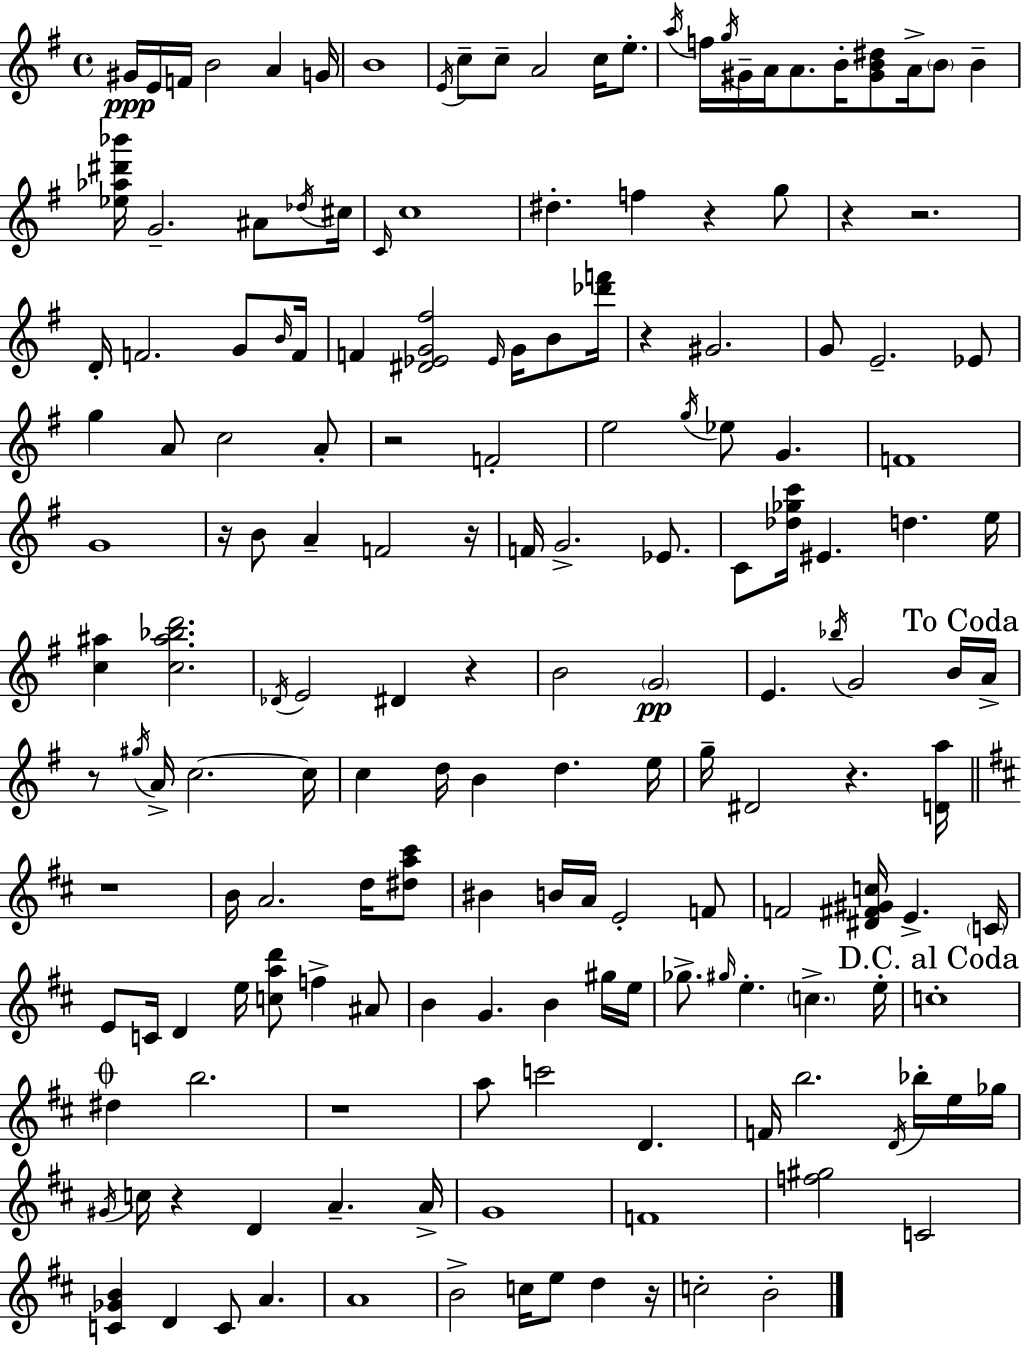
X:1
T:
M:C
L:1/8
K:Em
!ppp!^G/2 E/2 =F/2 B4 A2 =G/2 | B8 | {/E/2} !tenuto!c !tenuto!c A4 c/2 .e3/2 | {/a/2} =f/2 {/g/2} !tenuto!^G/2 A/2 A3/2 .B/2 [^GB^d] !accent!A/2 B !tenuto!B2 |
[_e_a^d'_b']/2 !tenuto!G6 ^A {/_d/2} ^c/2 | {C/2} c8 | .^d3 =f2 z2 g | z2 z6 |
.D/2 =F6 G {B/2} =F/2 | =F2 [^D_EG^f]4 {_E/2} G/2 B [_d'=f']/2 | z2 ^G6 | G !tenuto!E6 _E |
g2 A c4 .A | z4 .=F4 | e4 {/g/2} _e G3 | =F8 |
G8 | z/2 B !tenuto!A2 =F4 z/2 | =F/2 !accent!G6 _E3/2 | C [_d_gc']/2 ^E3 =d3 =e/2 |
[c^a]2 [c^a_bd']6 | {/_D/2} E4 ^D2 z2 | B4 !pp!G4 | E3 {/_b/2} G4 =B/2 !accent!A/2 "^To Coda"|
z {/^g/2} !accent!A/2 c6- c/2 | c2 d/2 B2 d3 e/2 | !tenuto!g/2 ^D4 z3 [=Da]/2 ||
K:D
z8 | B/2 A6 d/2 [^dac'] | ^B2 =B/2 A/2 .E4 =F | =F4 [^D^F^G=c]/2 !accent!E3 =C/2 |
E =C/2 D2 e/2 [=cad'] !accent!=f2 ^A | B2 G3 B2 ^g/2 e/2 | !accent!_g3/2 {^g/2} .e3 !accent!=c3 .e/2 | .=c8 "^D.C. al Coda"|
!coda!^d2 b6 | z8 | a =c'4 D3 | =F/2 b6 {/D/2} ._b/2 e/2 _g/2 |
{/^G/2} =c/2 z2 D2 !tenuto!A3 !accent!A/2 | G8 | =F8 | [=f^g]4 =C4 |
[=C_GB]2 D2 =C A3 | A8 | !accent!B4 =c/2 e d2 z/2 | .=c4 .B4 |]